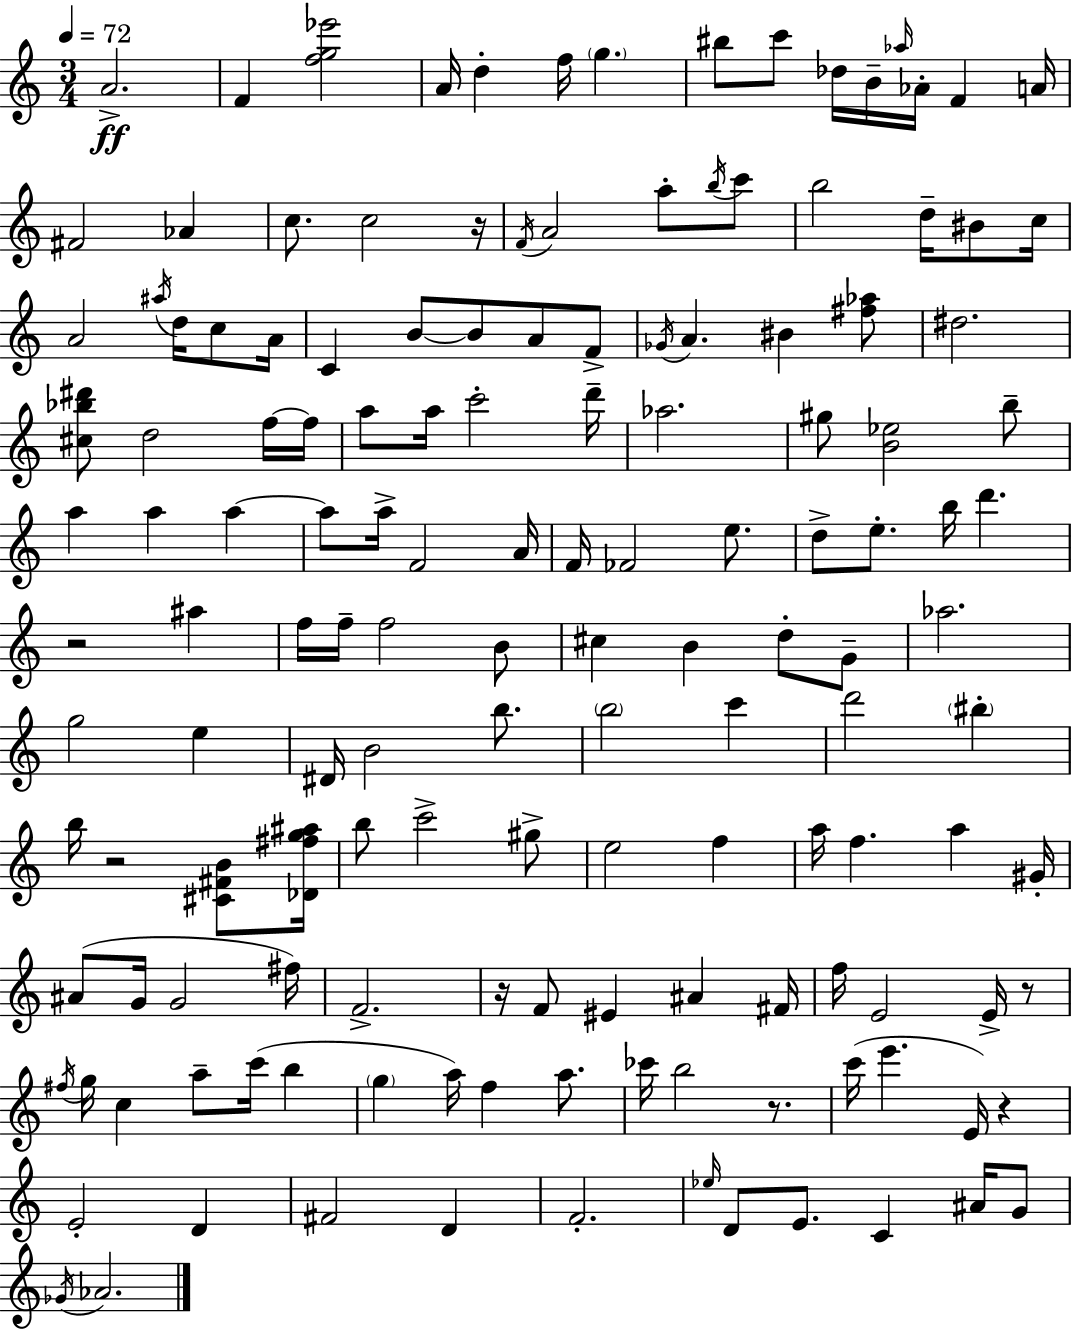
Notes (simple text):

A4/h. F4/q [F5,G5,Eb6]/h A4/s D5/q F5/s G5/q. B#5/e C6/e Db5/s B4/s {Ab5/s} Ab4/s F4/q A4/s F#4/h Ab4/q C5/e. C5/h R/s {F4/s} A4/h A5/e {B5/s} C6/e B5/h D5/s B#4/e C5/s A4/h {A#5/s} D5/s C5/e A4/s C4/q B4/e B4/e A4/e F4/e {Gb4/s} A4/q. B#4/q [F#5,Ab5]/e D#5/h. [C#5,Bb5,D#6]/e D5/h F5/s F5/s A5/e A5/s C6/h D6/s Ab5/h. G#5/e [B4,Eb5]/h B5/e A5/q A5/q A5/q A5/e A5/s F4/h A4/s F4/s Fb4/h E5/e. D5/e E5/e. B5/s D6/q. R/h A#5/q F5/s F5/s F5/h B4/e C#5/q B4/q D5/e G4/e Ab5/h. G5/h E5/q D#4/s B4/h B5/e. B5/h C6/q D6/h B#5/q B5/s R/h [C#4,F#4,B4]/e [Db4,F#5,G5,A#5]/s B5/e C6/h G#5/e E5/h F5/q A5/s F5/q. A5/q G#4/s A#4/e G4/s G4/h F#5/s F4/h. R/s F4/e E#4/q A#4/q F#4/s F5/s E4/h E4/s R/e {F#5/s} G5/s C5/q A5/e C6/s B5/q G5/q A5/s F5/q A5/e. Cb6/s B5/h R/e. C6/s E6/q. E4/s R/q E4/h D4/q F#4/h D4/q F4/h. {Eb5/s} D4/e E4/e. C4/q A#4/s G4/e {Gb4/s} Ab4/h.